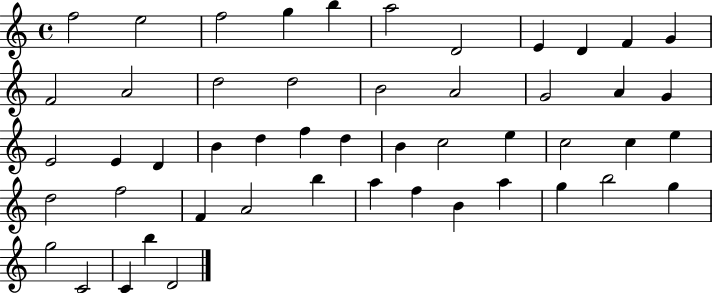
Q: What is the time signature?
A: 4/4